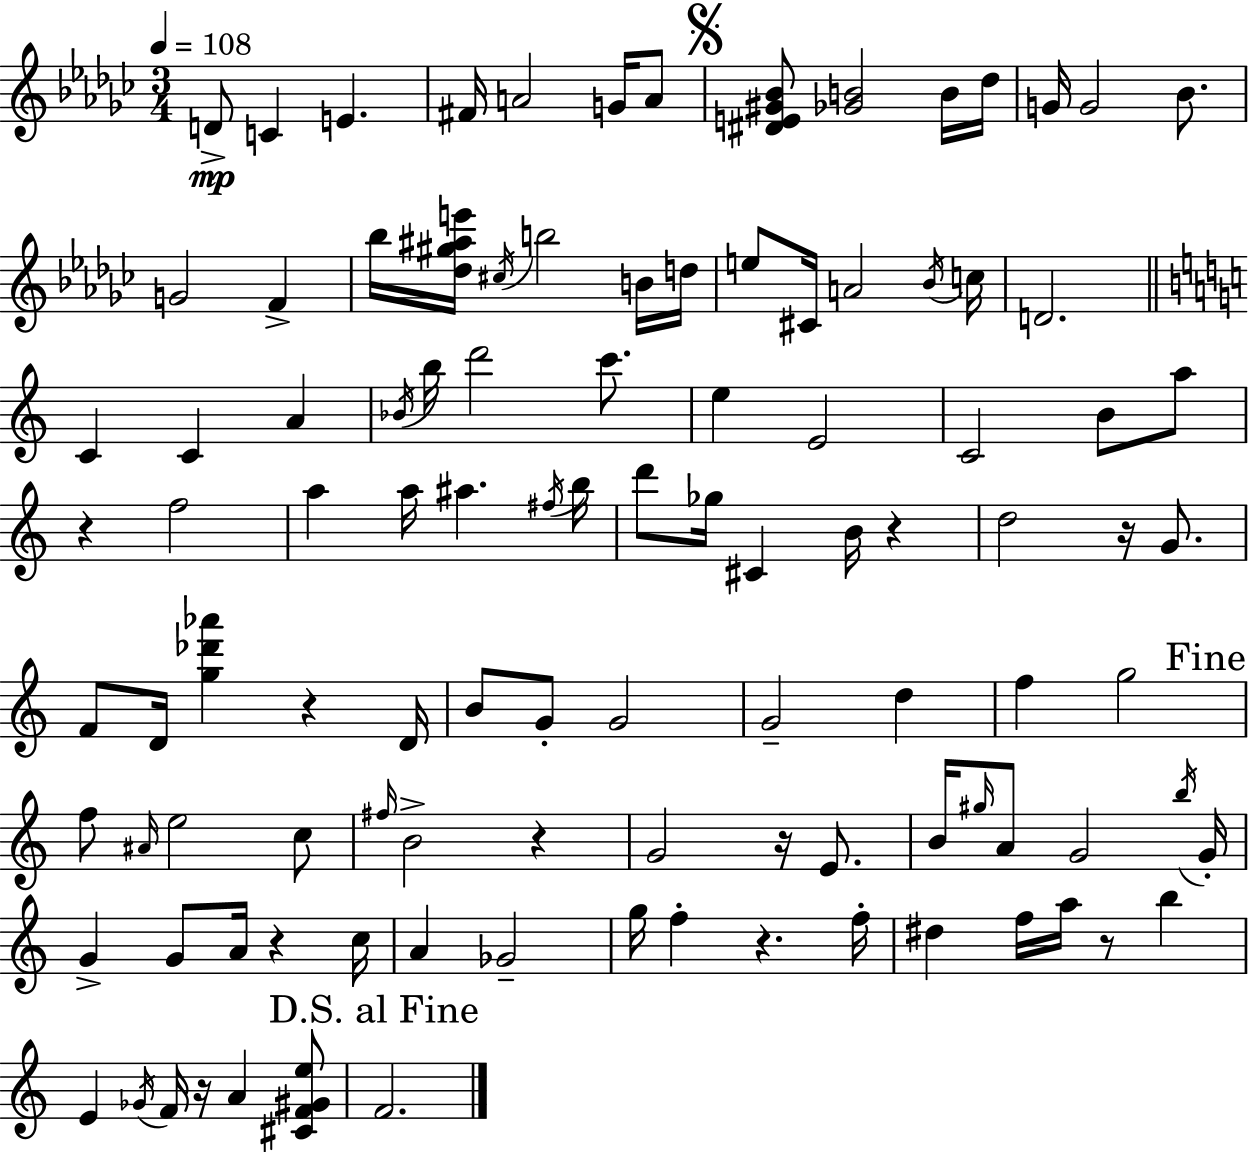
D4/e C4/q E4/q. F#4/s A4/h G4/s A4/e [D#4,E4,G#4,Bb4]/e [Gb4,B4]/h B4/s Db5/s G4/s G4/h Bb4/e. G4/h F4/q Bb5/s [Db5,G#5,A#5,E6]/s {C#5/s} B5/h B4/s D5/s E5/e C#4/s A4/h {Bb4/s} C5/s D4/h. C4/q C4/q A4/q {Bb4/s} B5/s D6/h C6/e. E5/q E4/h C4/h B4/e A5/e R/q F5/h A5/q A5/s A#5/q. {F#5/s} B5/s D6/e Gb5/s C#4/q B4/s R/q D5/h R/s G4/e. F4/e D4/s [G5,Db6,Ab6]/q R/q D4/s B4/e G4/e G4/h G4/h D5/q F5/q G5/h F5/e {A#4/s} E5/h C5/e {F#5/s} B4/h R/q G4/h R/s E4/e. B4/s {G#5/s} A4/e G4/h {B5/s} G4/s G4/q G4/e A4/s R/q C5/s A4/q Gb4/h G5/s F5/q R/q. F5/s D#5/q F5/s A5/s R/e B5/q E4/q {Gb4/s} F4/s R/s A4/q [C#4,F4,G#4,E5]/e F4/h.